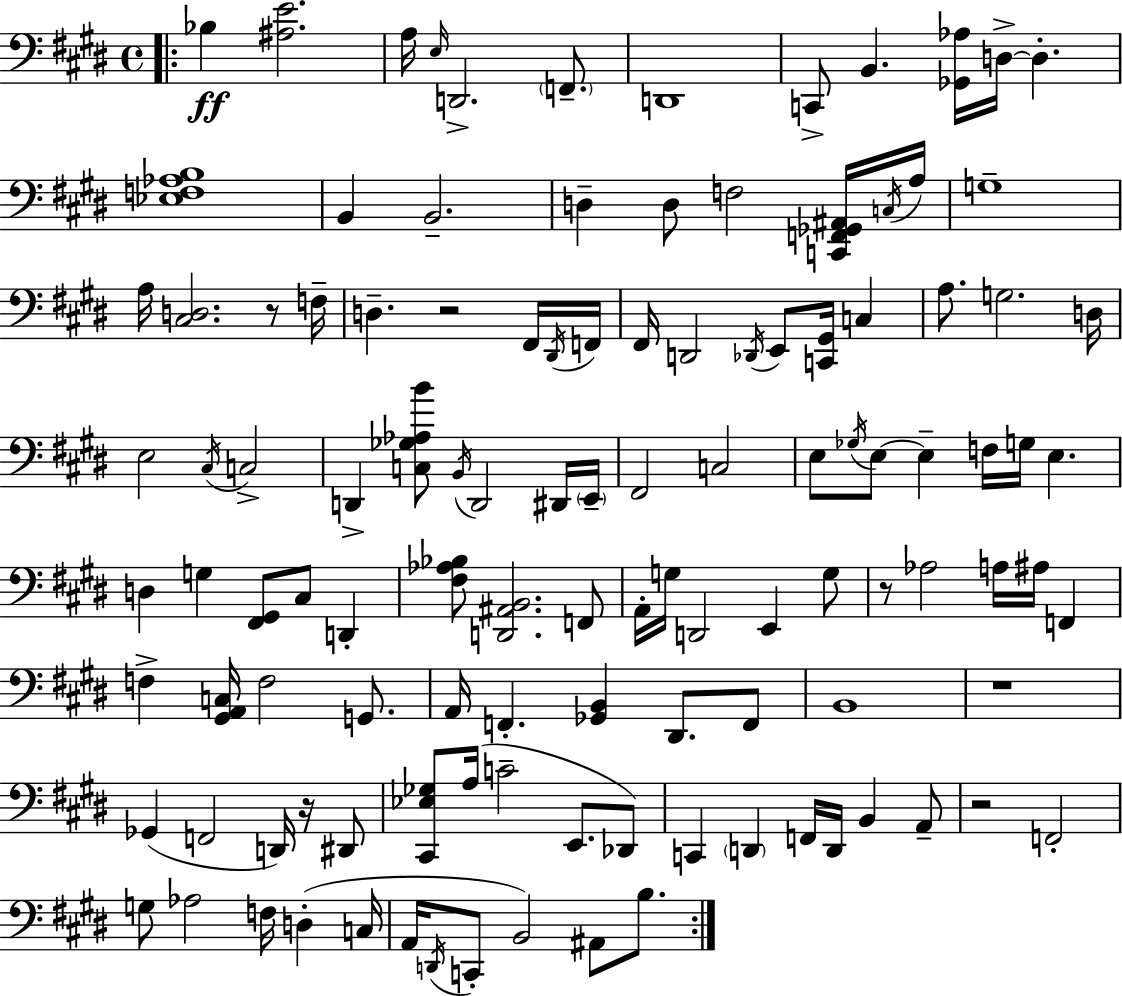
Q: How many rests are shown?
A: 6